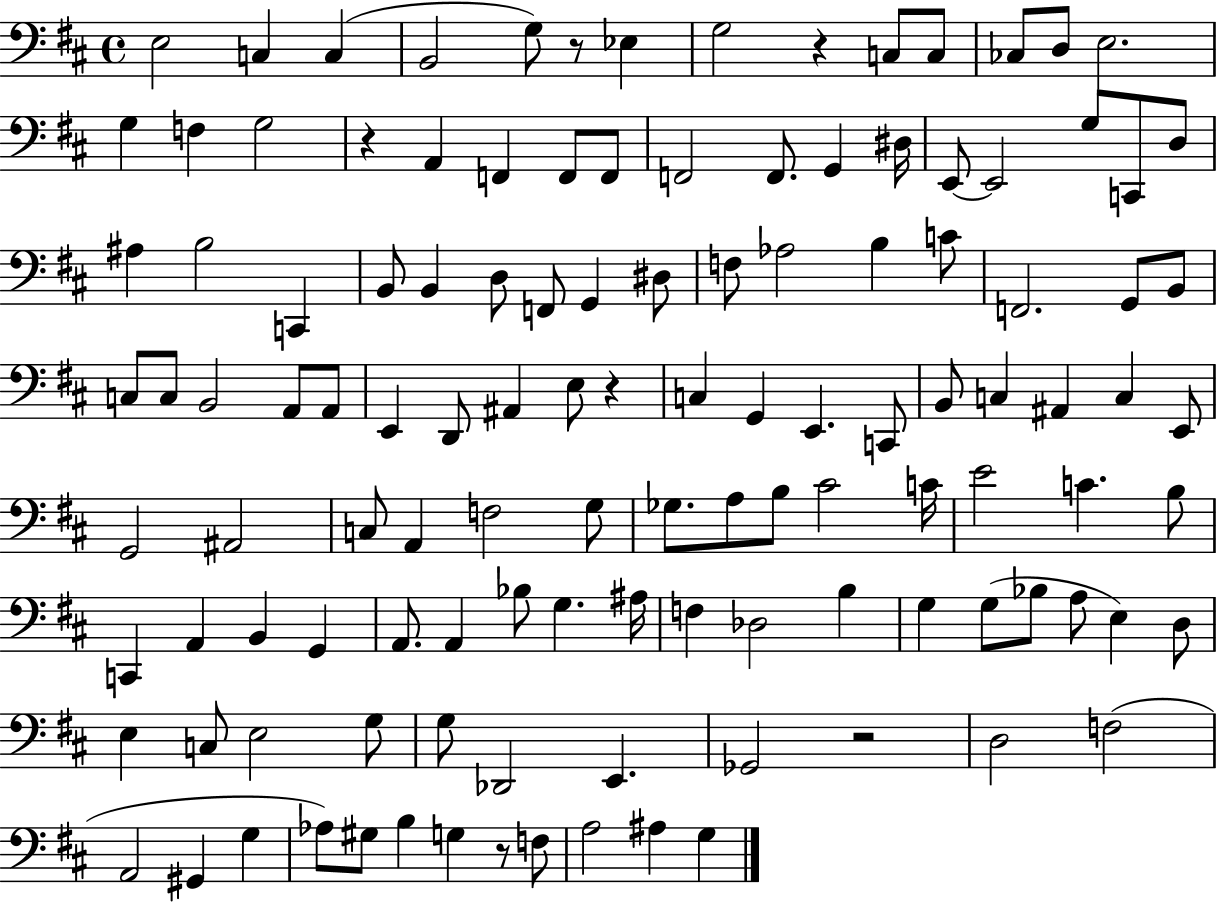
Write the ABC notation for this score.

X:1
T:
M:C
L:1/8
K:D clef=bass
E,4 =C,2 (=C,2 | B,,4 G,) z _E,2 | G,4 z2 =C, =C, | _C, D, E,6 |
G,2 =F,2 G,4 | z2 A,,2 =F,,2 =F,, =F,, | =F,,4 =F,,3/2 G,,2 ^D,/2 | E,,- E,,4 G, =C,, D, |
^A,2 B,4 =C,,2 | B,, B,,2 D, =F,, G,,2 ^D, | =F, _A,4 B,2 =C | =F,,6 G,, B,, |
=C, =C, B,,4 A,, A,, | E,,2 D,, ^A,,2 E, z2 | =C,2 G,,2 E,,3 =C,, | B,, =C,2 ^A,,2 =C,2 E,, |
G,,4 ^A,,4 | =C, A,,2 =F,4 G, | _G,3/2 A, B, C4 =C/2 | E4 =C3 B, |
=C,,2 A,,2 B,,2 G,,2 | A,,3/2 A,,2 _B, G,3 ^A,/2 | =F,2 _D,4 B,2 | G,2 (G, _B, A, E,2) D, |
E,2 =C, E,4 G, | G, _D,,4 E,,3 | _G,,4 z4 | D,4 (=F,4 |
A,,4 ^G,,2 =G,2 | _A,) ^G, B,2 =G,2 z =F, | A,4 ^A,2 G,2 |]